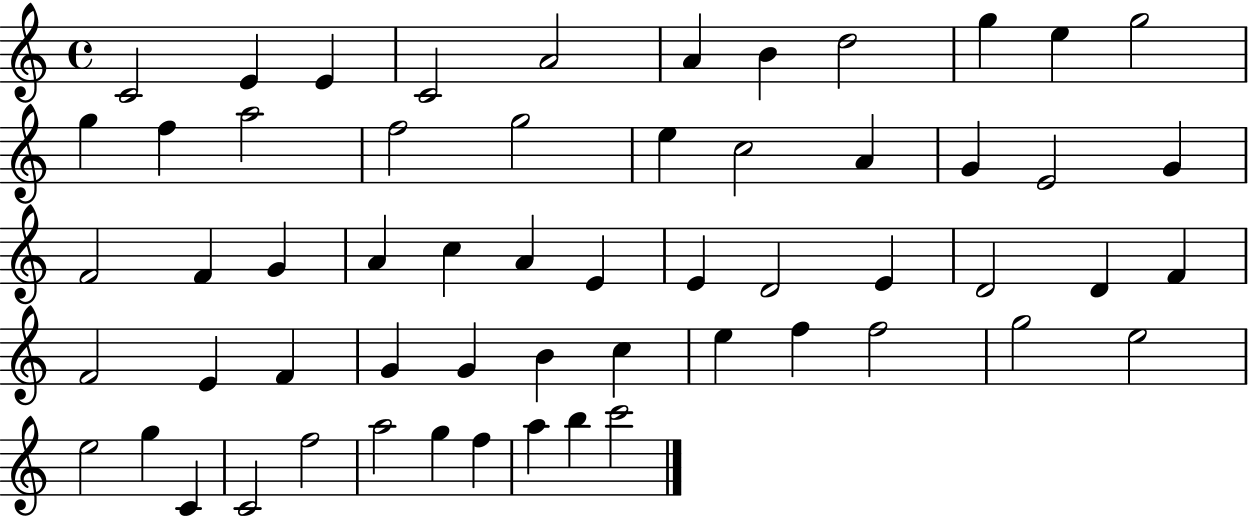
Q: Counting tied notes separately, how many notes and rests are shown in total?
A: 58